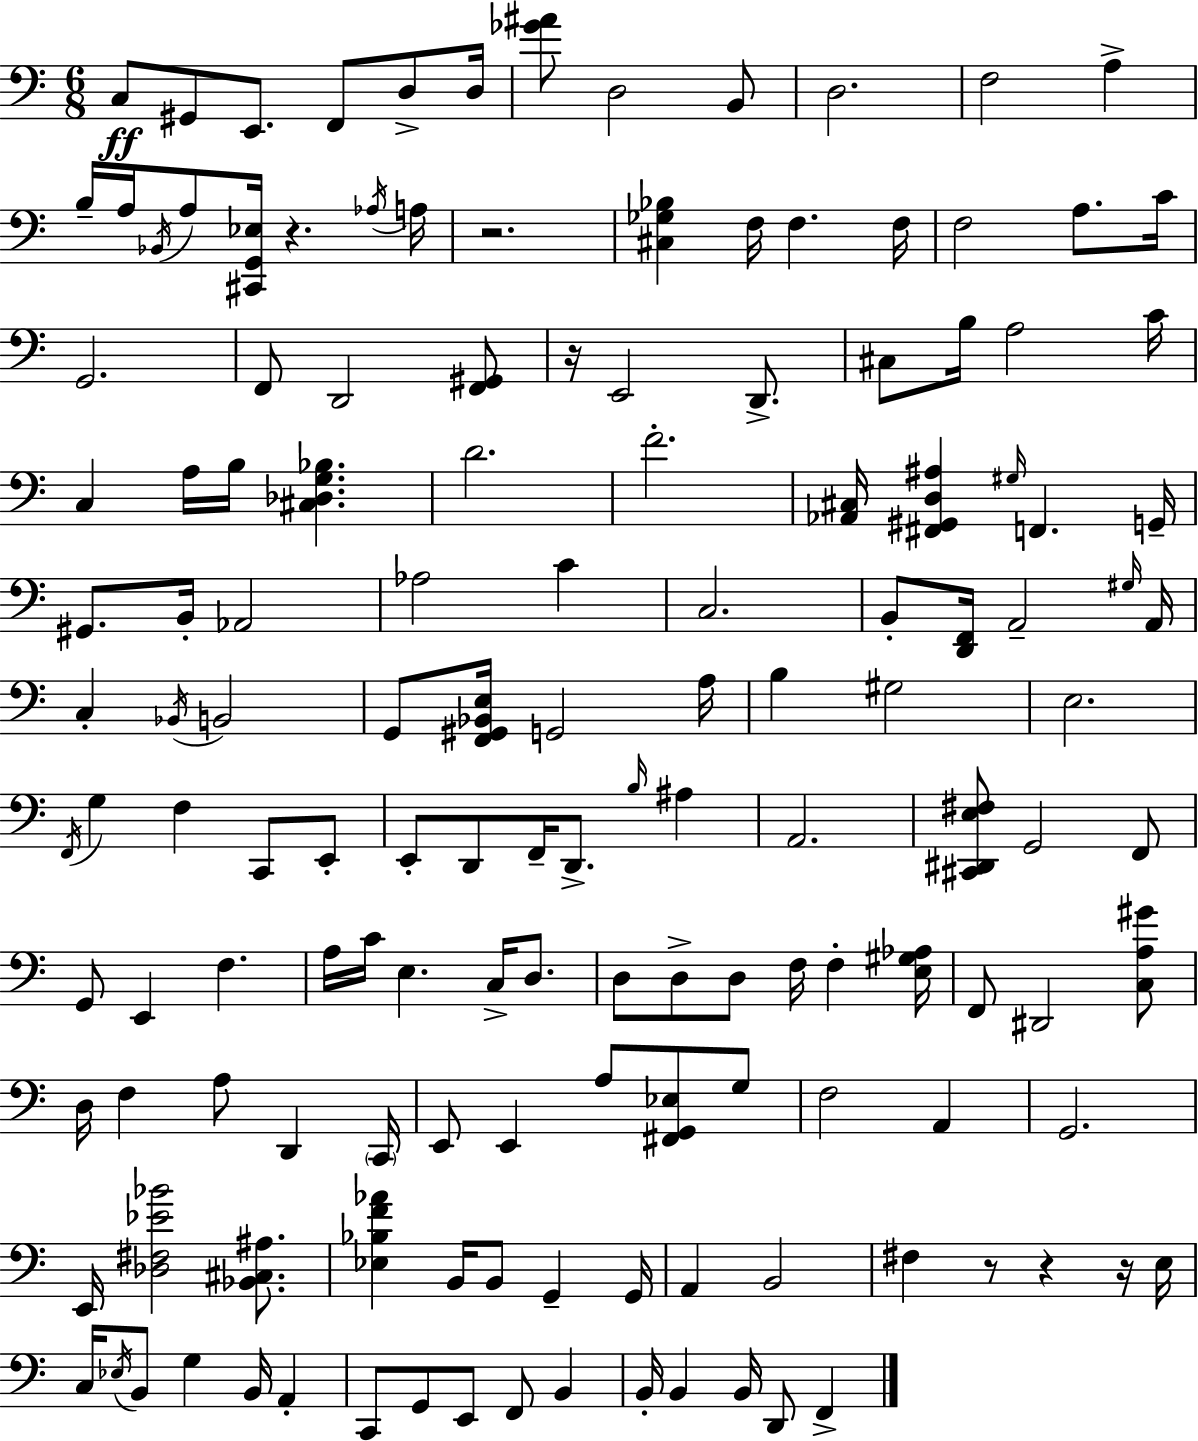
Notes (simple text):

C3/e G#2/e E2/e. F2/e D3/e D3/s [Gb4,A#4]/e D3/h B2/e D3/h. F3/h A3/q B3/s A3/s {Bb2/s} A3/e [C#2,G2,Eb3]/s R/q. {Ab3/s} A3/s R/h. [C#3,Gb3,Bb3]/q F3/s F3/q. F3/s F3/h A3/e. C4/s G2/h. F2/e D2/h [F2,G#2]/e R/s E2/h D2/e. C#3/e B3/s A3/h C4/s C3/q A3/s B3/s [C#3,Db3,G3,Bb3]/q. D4/h. F4/h. [Ab2,C#3]/s [F#2,G#2,D3,A#3]/q {G#3/s} F2/q. G2/s G#2/e. B2/s Ab2/h Ab3/h C4/q C3/h. B2/e [D2,F2]/s A2/h {G#3/s} A2/s C3/q {Bb2/s} B2/h G2/e [F2,G#2,Bb2,E3]/s G2/h A3/s B3/q G#3/h E3/h. {F2/s} G3/q F3/q C2/e E2/e E2/e D2/e F2/s D2/e. {B3/s} A#3/q A2/h. [C#2,D#2,E3,F#3]/e G2/h F2/e G2/e E2/q F3/q. A3/s C4/s E3/q. C3/s D3/e. D3/e D3/e D3/e F3/s F3/q [E3,G#3,Ab3]/s F2/e D#2/h [C3,A3,G#4]/e D3/s F3/q A3/e D2/q C2/s E2/e E2/q A3/e [F#2,G2,Eb3]/e G3/e F3/h A2/q G2/h. E2/s [Db3,F#3,Eb4,Bb4]/h [Bb2,C#3,A#3]/e. [Eb3,Bb3,F4,Ab4]/q B2/s B2/e G2/q G2/s A2/q B2/h F#3/q R/e R/q R/s E3/s C3/s {Eb3/s} B2/e G3/q B2/s A2/q C2/e G2/e E2/e F2/e B2/q B2/s B2/q B2/s D2/e F2/q